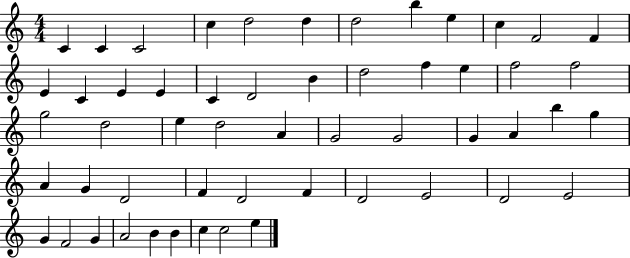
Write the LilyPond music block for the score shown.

{
  \clef treble
  \numericTimeSignature
  \time 4/4
  \key c \major
  c'4 c'4 c'2 | c''4 d''2 d''4 | d''2 b''4 e''4 | c''4 f'2 f'4 | \break e'4 c'4 e'4 e'4 | c'4 d'2 b'4 | d''2 f''4 e''4 | f''2 f''2 | \break g''2 d''2 | e''4 d''2 a'4 | g'2 g'2 | g'4 a'4 b''4 g''4 | \break a'4 g'4 d'2 | f'4 d'2 f'4 | d'2 e'2 | d'2 e'2 | \break g'4 f'2 g'4 | a'2 b'4 b'4 | c''4 c''2 e''4 | \bar "|."
}